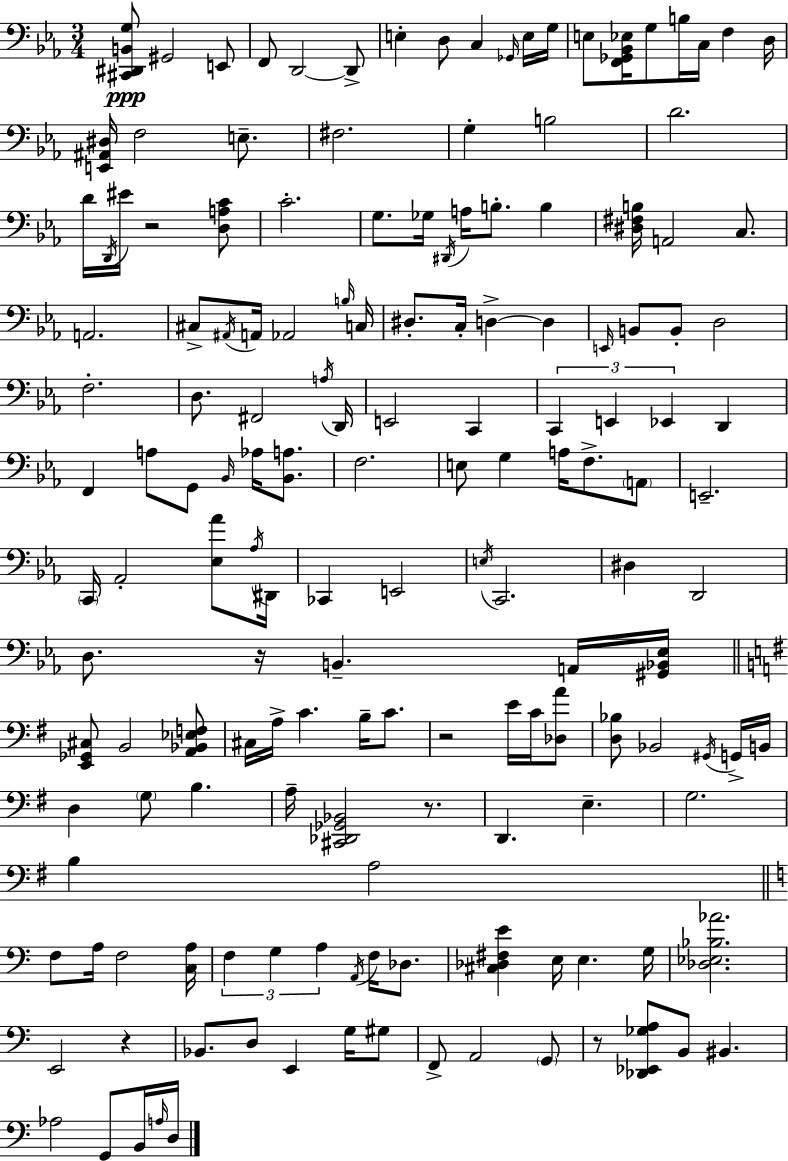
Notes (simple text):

[C#2,D#2,B2,G3]/e G#2/h E2/e F2/e D2/h D2/e E3/q D3/e C3/q {Gb2/s} E3/s G3/s E3/e [F2,Gb2,Bb2,Eb3]/s G3/e B3/s C3/s F3/q D3/s [E2,A#2,D#3]/s F3/h E3/e. F#3/h. G3/q B3/h D4/h. D4/s {D2/s} E#4/s R/h [D3,A3,C4]/e C4/h. G3/e. Gb3/s {D#2/s} A3/s B3/e. B3/q [D#3,F#3,B3]/s A2/h C3/e. A2/h. C#3/e {A#2/s} A2/s Ab2/h {B3/s} C3/s D#3/e. C3/s D3/q D3/q {E2/s} B2/e B2/e D3/h F3/h. D3/e. F#2/h {A3/s} D2/s E2/h C2/q 3(C2/q E2/q Eb2/q) D2/q F2/q A3/e G2/e {Bb2/s} Ab3/s [Bb2,A3]/e. F3/h. E3/e G3/q A3/s F3/e. A2/e E2/h. C2/s Ab2/h [Eb3,Ab4]/e {Ab3/s} D#2/s Cb2/q E2/h {E3/s} C2/h. D#3/q D2/h D3/e. R/s B2/q. A2/s [G#2,Bb2,Eb3]/s [E2,Gb2,C#3]/e B2/h [A2,Bb2,Eb3,F3]/e C#3/s A3/s C4/q. B3/s C4/e. R/h E4/s C4/s [Db3,A4]/e [D3,Bb3]/e Bb2/h {G#2/s} G2/s B2/s D3/q G3/e B3/q. A3/s [C#2,Db2,Gb2,Bb2]/h R/e. D2/q. E3/q. G3/h. B3/q A3/h F3/e A3/s F3/h [C3,A3]/s 3(F3/q G3/q A3/q) {A2/s} F3/s Db3/e. [C#3,Db3,F#3,E4]/q E3/s E3/q. G3/s [Db3,Eb3,Bb3,Ab4]/h. E2/h R/q Bb2/e. D3/e E2/q G3/s G#3/e F2/e A2/h G2/e R/e [Db2,Eb2,Gb3,A3]/e B2/e B#2/q. Ab3/h G2/e B2/s {A3/s} D3/s